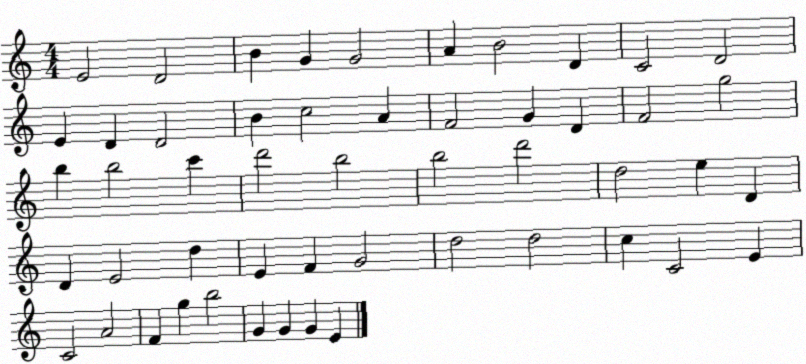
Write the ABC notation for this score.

X:1
T:
M:4/4
L:1/8
K:C
E4 D4 | B2 G2 G4 | A2 B4 D2 | C4 D4 |
E2 D2 D4 | B2 c4 A2 | F4 G2 D2 | F4 g4 |
b2 b4 c'2 | d'4 b4 | b4 d'4 | d4 e2 D2 |
D2 E4 d2 | E2 F2 G4 | d4 d4 | c2 C4 E2 |
C4 A4 | F2 g2 b4 | G2 G2 G2 E2 |]